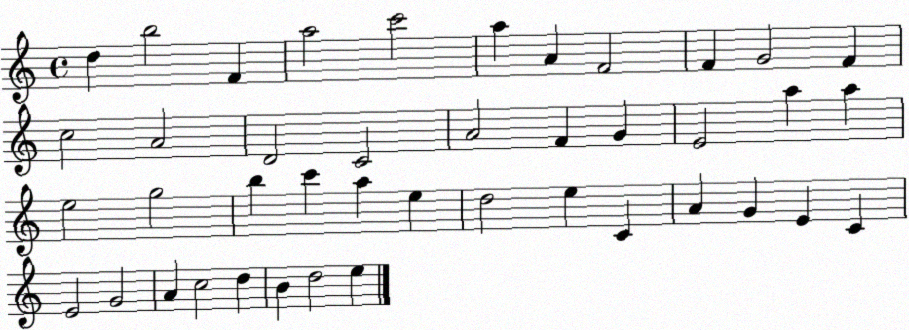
X:1
T:
M:C
L:1/8
K:C
d2 b4 F2 | a4 c'4 | a2 A2 F4 | F2 G4 F2 |
c4 A4 | D4 C4 | A4 F2 G2 | E4 a2 a2 |
e4 g4 | b2 c'2 a2 e2 | d4 e2 C2 | A2 G2 E2 C2 |
E4 G4 | A2 c4 d2 | B2 d4 e2 |]